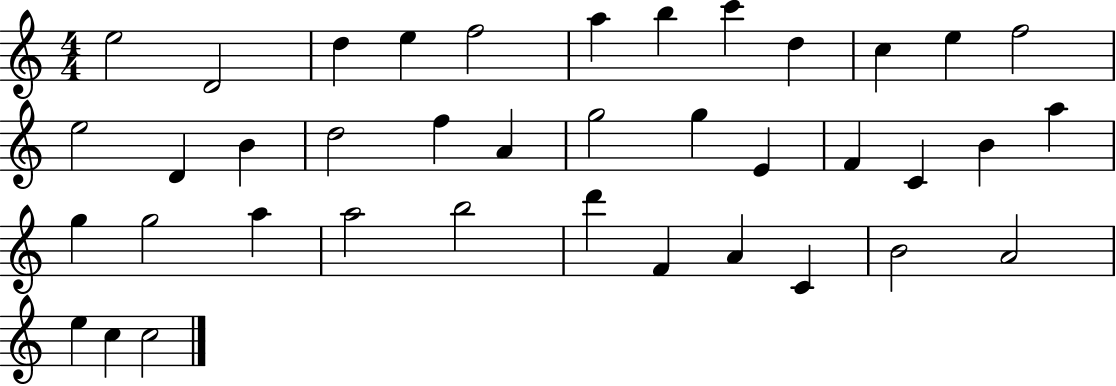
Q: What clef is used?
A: treble